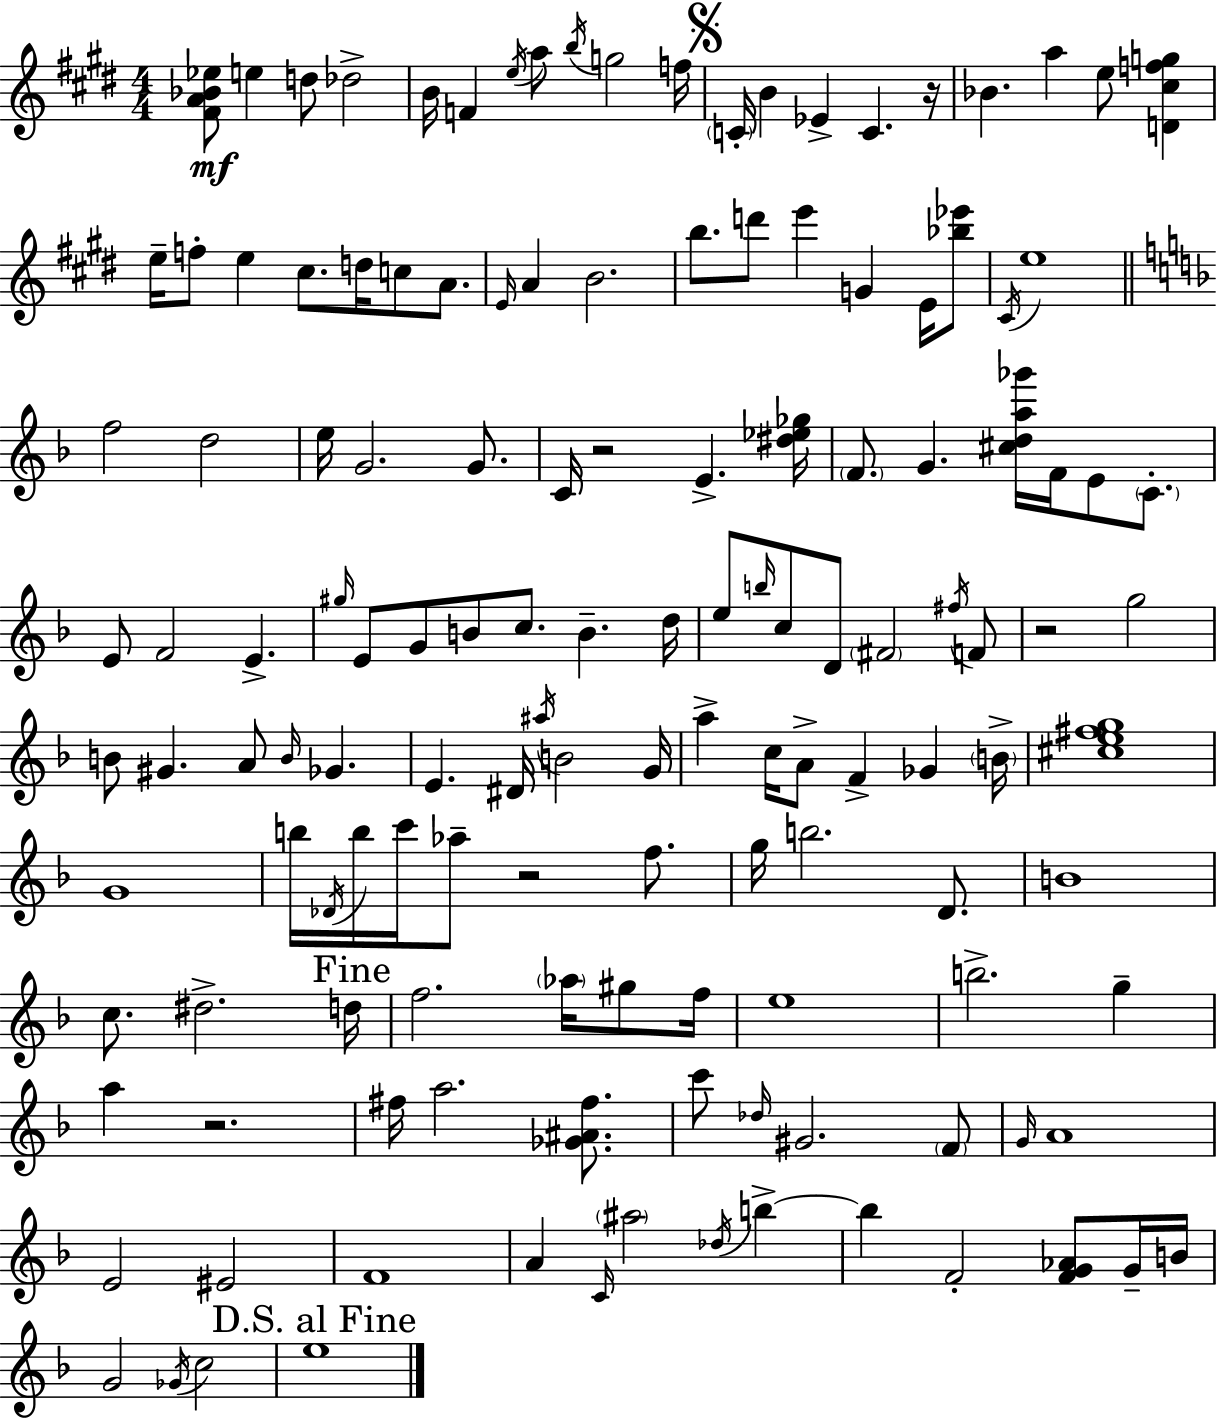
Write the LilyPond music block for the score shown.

{
  \clef treble
  \numericTimeSignature
  \time 4/4
  \key e \major
  <fis' a' bes' ees''>8\mf e''4 d''8 des''2-> | b'16 f'4 \acciaccatura { e''16 } a''8 \acciaccatura { b''16 } g''2 f''16 | \mark \markup { \musicglyph "scripts.segno" } \parenthesize c'16-. b'4 ees'4-> c'4. r16 | bes'4. a''4 e''8 <d' cis'' f'' g''>4 | \break e''16-- f''8-. e''4 cis''8. d''16 c''8 a'8. | \grace { e'16 } a'4 b'2. | b''8. d'''8 e'''4 g'4 e'16 <bes'' ees'''>8 | \acciaccatura { cis'16 } e''1 | \break \bar "||" \break \key f \major f''2 d''2 | e''16 g'2. g'8. | c'16 r2 e'4.-> <dis'' ees'' ges''>16 | \parenthesize f'8. g'4. <cis'' d'' a'' ges'''>16 f'16 e'8 \parenthesize c'8.-. | \break e'8 f'2 e'4.-> | \grace { gis''16 } e'8 g'8 b'8 c''8. b'4.-- d''16 | e''8 \grace { b''16 } c''8 d'8 \parenthesize fis'2 \acciaccatura { fis''16 } f'8 | r2 g''2 | \break b'8 gis'4. a'8 \grace { b'16 } ges'4. | e'4. dis'16 \acciaccatura { ais''16 } b'2 g'16 | a''4-> c''16 a'8-> f'4-> ges'4 \parenthesize b'16-> | <cis'' e'' fis'' g''>1 | \break g'1 | b''16 \acciaccatura { des'16 } b''16 c'''16 aes''8-- r2 f''8. | g''16 b''2. d'8. | b'1 | \break c''8. dis''2.-> d''16 | \once \override Score.RehearsalMark.break-visibility = #begin-of-line-invisible \once \override Score.RehearsalMark.self-alignment-X = #RIGHT \mark "Fine" f''2. \parenthesize aes''16 gis''8 f''16 | e''1 | b''2.-> g''4-- | \break a''4 r2. | fis''16 a''2. <ges' ais' fis''>8. | c'''8 \grace { des''16 } gis'2. \parenthesize f'8 | \grace { g'16 } a'1 | \break e'2 eis'2 | f'1 | a'4 \grace { c'16 } \parenthesize ais''2 \acciaccatura { des''16 } b''4->~ | b''4 f'2-. <f' g' aes'>8 g'16-- b'16 | \break g'2 \acciaccatura { ges'16 } c''2 | e''1 | \once \override Score.RehearsalMark.break-visibility = #begin-of-line-invisible \once \override Score.RehearsalMark.self-alignment-X = #RIGHT \mark "D.S. al Fine" \bar "|."
}